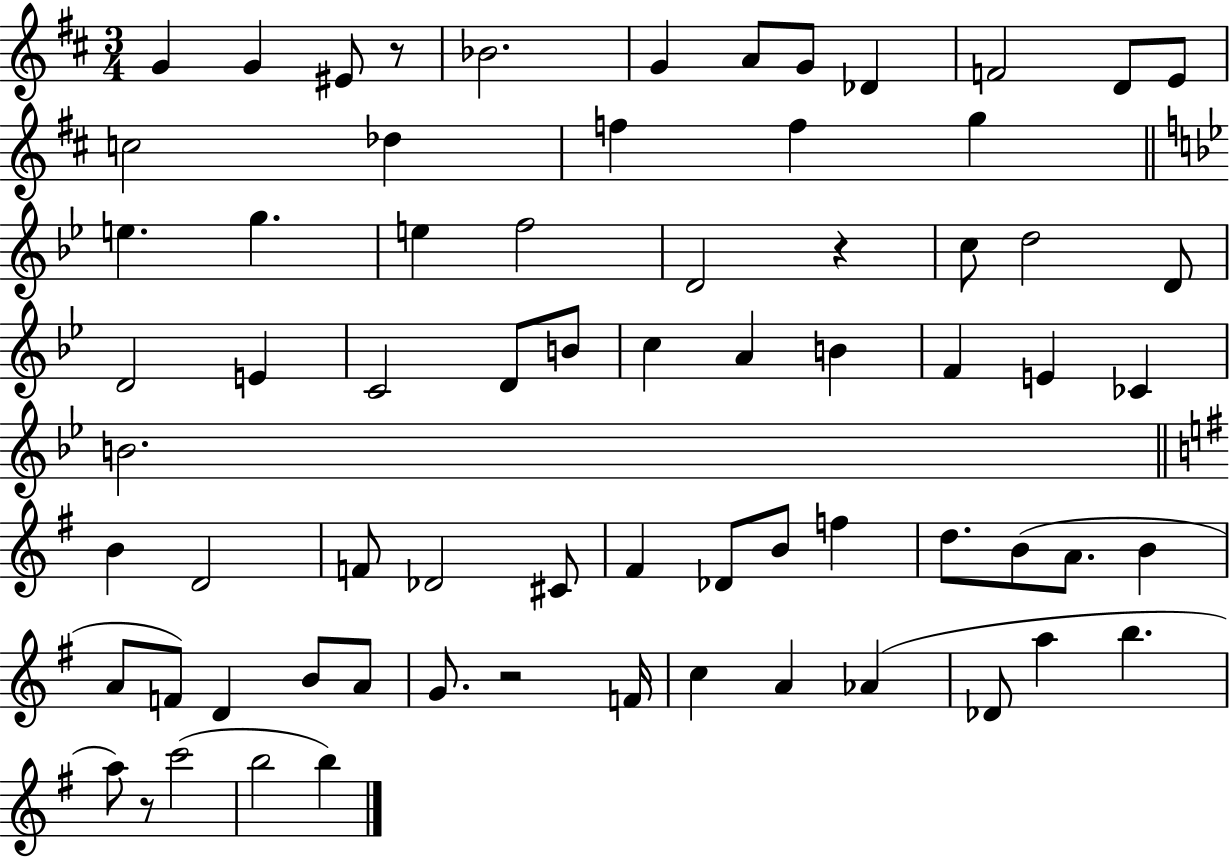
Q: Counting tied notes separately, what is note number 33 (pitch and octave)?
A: F4